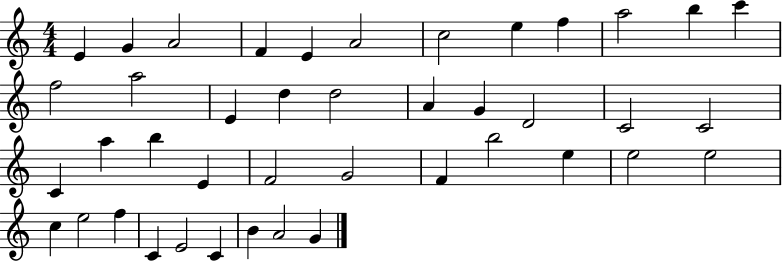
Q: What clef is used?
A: treble